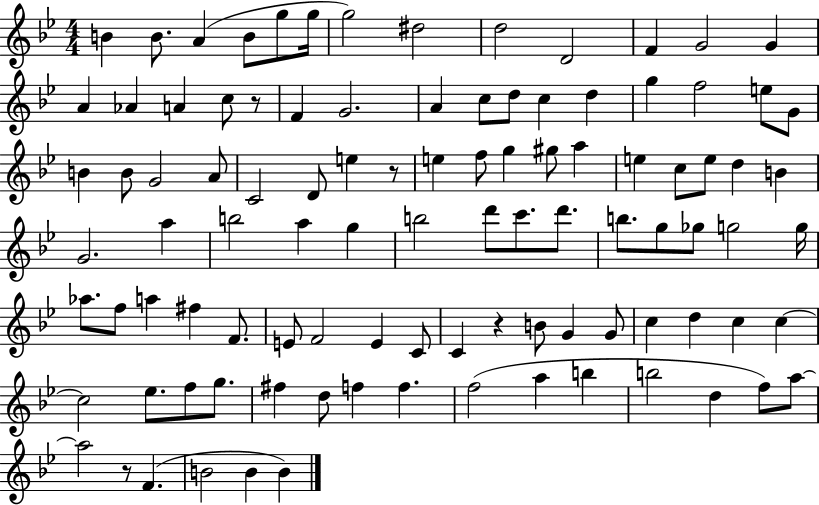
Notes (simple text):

B4/q B4/e. A4/q B4/e G5/e G5/s G5/h D#5/h D5/h D4/h F4/q G4/h G4/q A4/q Ab4/q A4/q C5/e R/e F4/q G4/h. A4/q C5/e D5/e C5/q D5/q G5/q F5/h E5/e G4/e B4/q B4/e G4/h A4/e C4/h D4/e E5/q R/e E5/q F5/e G5/q G#5/e A5/q E5/q C5/e E5/e D5/q B4/q G4/h. A5/q B5/h A5/q G5/q B5/h D6/e C6/e. D6/e. B5/e. G5/e Gb5/e G5/h G5/s Ab5/e. F5/e A5/q F#5/q F4/e. E4/e F4/h E4/q C4/e C4/q R/q B4/e G4/q G4/e C5/q D5/q C5/q C5/q C5/h Eb5/e. F5/e G5/e. F#5/q D5/e F5/q F5/q. F5/h A5/q B5/q B5/h D5/q F5/e A5/e A5/h R/e F4/q. B4/h B4/q B4/q